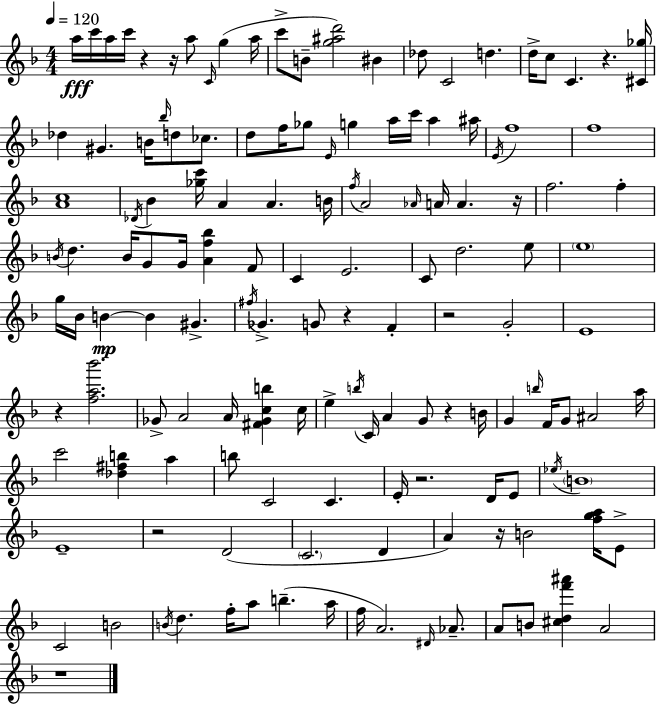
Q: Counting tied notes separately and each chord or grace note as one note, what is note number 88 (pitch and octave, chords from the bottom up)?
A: G4